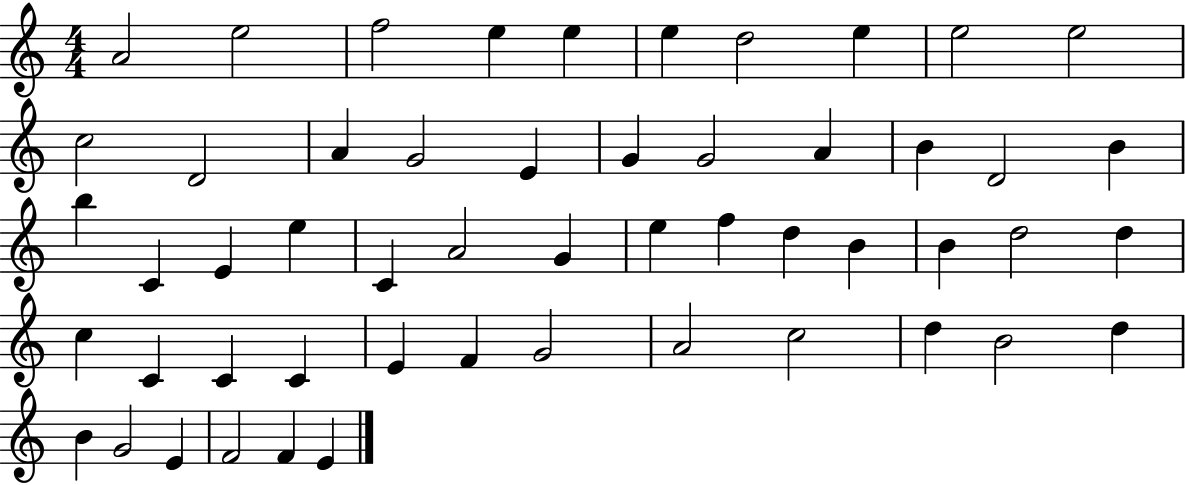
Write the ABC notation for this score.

X:1
T:
M:4/4
L:1/8
K:C
A4 e4 | f4 e2 e2 | e2 d4 e2 | e4 e4 |
c4 D4 | A2 G4 E2 | G2 G4 A2 | B2 D4 B2 |
b2 C2 E2 e2 | C2 A4 G2 | e2 f2 d2 B2 | B2 d4 d2 |
c2 C2 C2 C2 | E2 F2 G4 | A4 c4 | d2 B4 d2 |
B2 G4 E2 | F4 F2 E2 |]